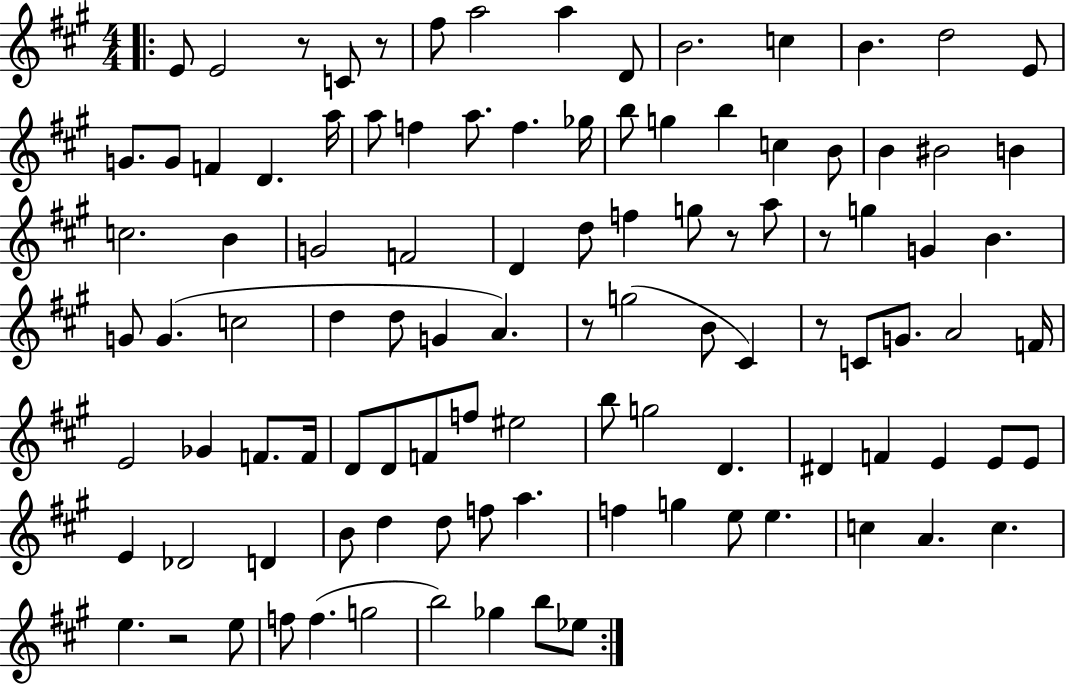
E4/e E4/h R/e C4/e R/e F#5/e A5/h A5/q D4/e B4/h. C5/q B4/q. D5/h E4/e G4/e. G4/e F4/q D4/q. A5/s A5/e F5/q A5/e. F5/q. Gb5/s B5/e G5/q B5/q C5/q B4/e B4/q B#4/h B4/q C5/h. B4/q G4/h F4/h D4/q D5/e F5/q G5/e R/e A5/e R/e G5/q G4/q B4/q. G4/e G4/q. C5/h D5/q D5/e G4/q A4/q. R/e G5/h B4/e C#4/q R/e C4/e G4/e. A4/h F4/s E4/h Gb4/q F4/e. F4/s D4/e D4/e F4/e F5/e E#5/h B5/e G5/h D4/q. D#4/q F4/q E4/q E4/e E4/e E4/q Db4/h D4/q B4/e D5/q D5/e F5/e A5/q. F5/q G5/q E5/e E5/q. C5/q A4/q. C5/q. E5/q. R/h E5/e F5/e F5/q. G5/h B5/h Gb5/q B5/e Eb5/e